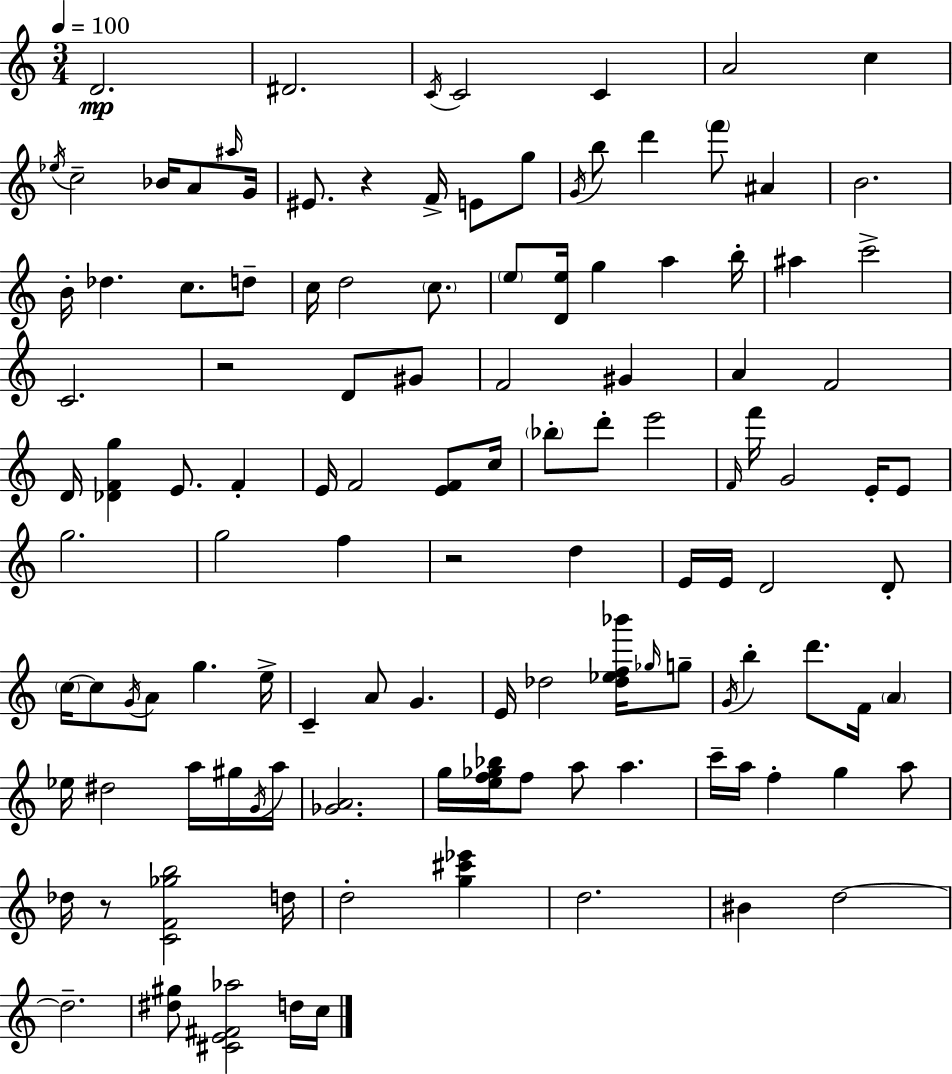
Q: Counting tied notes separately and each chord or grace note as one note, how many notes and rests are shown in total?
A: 121